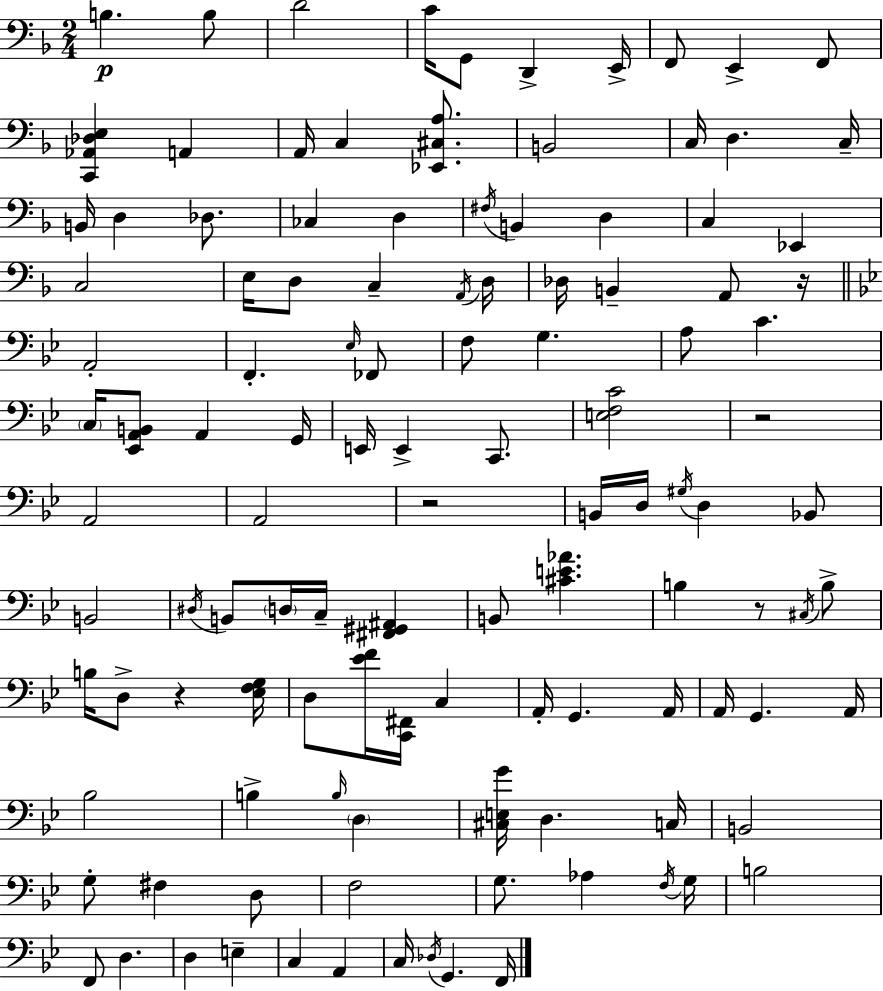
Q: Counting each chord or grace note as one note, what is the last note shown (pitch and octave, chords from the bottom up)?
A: F2